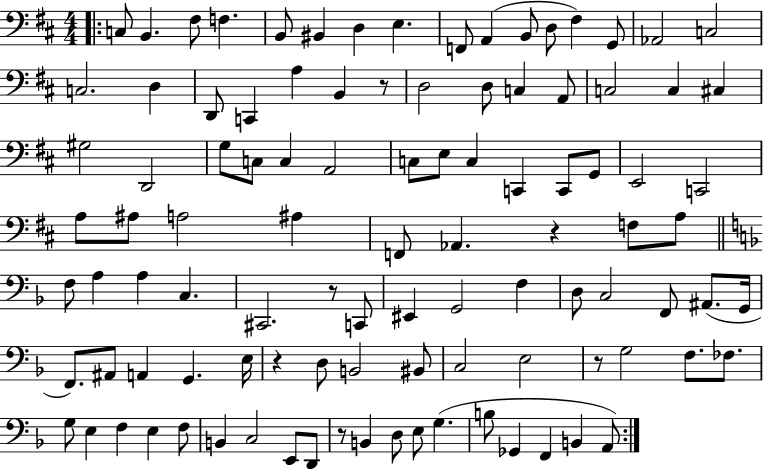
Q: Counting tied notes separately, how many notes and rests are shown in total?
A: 102